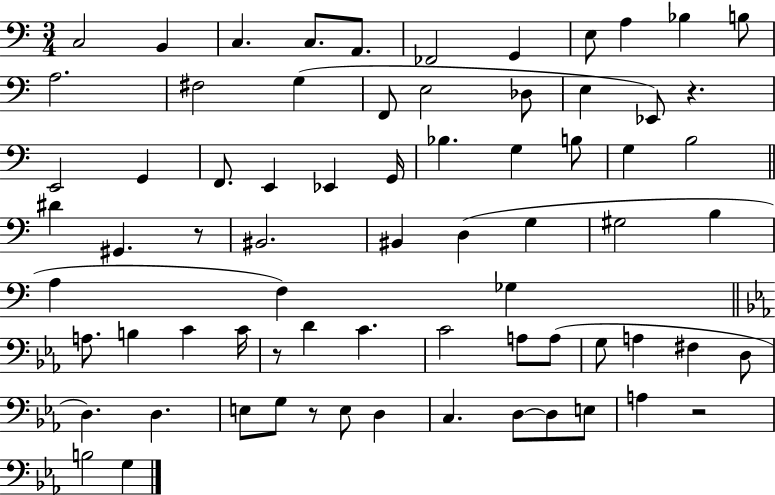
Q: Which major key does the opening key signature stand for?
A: C major